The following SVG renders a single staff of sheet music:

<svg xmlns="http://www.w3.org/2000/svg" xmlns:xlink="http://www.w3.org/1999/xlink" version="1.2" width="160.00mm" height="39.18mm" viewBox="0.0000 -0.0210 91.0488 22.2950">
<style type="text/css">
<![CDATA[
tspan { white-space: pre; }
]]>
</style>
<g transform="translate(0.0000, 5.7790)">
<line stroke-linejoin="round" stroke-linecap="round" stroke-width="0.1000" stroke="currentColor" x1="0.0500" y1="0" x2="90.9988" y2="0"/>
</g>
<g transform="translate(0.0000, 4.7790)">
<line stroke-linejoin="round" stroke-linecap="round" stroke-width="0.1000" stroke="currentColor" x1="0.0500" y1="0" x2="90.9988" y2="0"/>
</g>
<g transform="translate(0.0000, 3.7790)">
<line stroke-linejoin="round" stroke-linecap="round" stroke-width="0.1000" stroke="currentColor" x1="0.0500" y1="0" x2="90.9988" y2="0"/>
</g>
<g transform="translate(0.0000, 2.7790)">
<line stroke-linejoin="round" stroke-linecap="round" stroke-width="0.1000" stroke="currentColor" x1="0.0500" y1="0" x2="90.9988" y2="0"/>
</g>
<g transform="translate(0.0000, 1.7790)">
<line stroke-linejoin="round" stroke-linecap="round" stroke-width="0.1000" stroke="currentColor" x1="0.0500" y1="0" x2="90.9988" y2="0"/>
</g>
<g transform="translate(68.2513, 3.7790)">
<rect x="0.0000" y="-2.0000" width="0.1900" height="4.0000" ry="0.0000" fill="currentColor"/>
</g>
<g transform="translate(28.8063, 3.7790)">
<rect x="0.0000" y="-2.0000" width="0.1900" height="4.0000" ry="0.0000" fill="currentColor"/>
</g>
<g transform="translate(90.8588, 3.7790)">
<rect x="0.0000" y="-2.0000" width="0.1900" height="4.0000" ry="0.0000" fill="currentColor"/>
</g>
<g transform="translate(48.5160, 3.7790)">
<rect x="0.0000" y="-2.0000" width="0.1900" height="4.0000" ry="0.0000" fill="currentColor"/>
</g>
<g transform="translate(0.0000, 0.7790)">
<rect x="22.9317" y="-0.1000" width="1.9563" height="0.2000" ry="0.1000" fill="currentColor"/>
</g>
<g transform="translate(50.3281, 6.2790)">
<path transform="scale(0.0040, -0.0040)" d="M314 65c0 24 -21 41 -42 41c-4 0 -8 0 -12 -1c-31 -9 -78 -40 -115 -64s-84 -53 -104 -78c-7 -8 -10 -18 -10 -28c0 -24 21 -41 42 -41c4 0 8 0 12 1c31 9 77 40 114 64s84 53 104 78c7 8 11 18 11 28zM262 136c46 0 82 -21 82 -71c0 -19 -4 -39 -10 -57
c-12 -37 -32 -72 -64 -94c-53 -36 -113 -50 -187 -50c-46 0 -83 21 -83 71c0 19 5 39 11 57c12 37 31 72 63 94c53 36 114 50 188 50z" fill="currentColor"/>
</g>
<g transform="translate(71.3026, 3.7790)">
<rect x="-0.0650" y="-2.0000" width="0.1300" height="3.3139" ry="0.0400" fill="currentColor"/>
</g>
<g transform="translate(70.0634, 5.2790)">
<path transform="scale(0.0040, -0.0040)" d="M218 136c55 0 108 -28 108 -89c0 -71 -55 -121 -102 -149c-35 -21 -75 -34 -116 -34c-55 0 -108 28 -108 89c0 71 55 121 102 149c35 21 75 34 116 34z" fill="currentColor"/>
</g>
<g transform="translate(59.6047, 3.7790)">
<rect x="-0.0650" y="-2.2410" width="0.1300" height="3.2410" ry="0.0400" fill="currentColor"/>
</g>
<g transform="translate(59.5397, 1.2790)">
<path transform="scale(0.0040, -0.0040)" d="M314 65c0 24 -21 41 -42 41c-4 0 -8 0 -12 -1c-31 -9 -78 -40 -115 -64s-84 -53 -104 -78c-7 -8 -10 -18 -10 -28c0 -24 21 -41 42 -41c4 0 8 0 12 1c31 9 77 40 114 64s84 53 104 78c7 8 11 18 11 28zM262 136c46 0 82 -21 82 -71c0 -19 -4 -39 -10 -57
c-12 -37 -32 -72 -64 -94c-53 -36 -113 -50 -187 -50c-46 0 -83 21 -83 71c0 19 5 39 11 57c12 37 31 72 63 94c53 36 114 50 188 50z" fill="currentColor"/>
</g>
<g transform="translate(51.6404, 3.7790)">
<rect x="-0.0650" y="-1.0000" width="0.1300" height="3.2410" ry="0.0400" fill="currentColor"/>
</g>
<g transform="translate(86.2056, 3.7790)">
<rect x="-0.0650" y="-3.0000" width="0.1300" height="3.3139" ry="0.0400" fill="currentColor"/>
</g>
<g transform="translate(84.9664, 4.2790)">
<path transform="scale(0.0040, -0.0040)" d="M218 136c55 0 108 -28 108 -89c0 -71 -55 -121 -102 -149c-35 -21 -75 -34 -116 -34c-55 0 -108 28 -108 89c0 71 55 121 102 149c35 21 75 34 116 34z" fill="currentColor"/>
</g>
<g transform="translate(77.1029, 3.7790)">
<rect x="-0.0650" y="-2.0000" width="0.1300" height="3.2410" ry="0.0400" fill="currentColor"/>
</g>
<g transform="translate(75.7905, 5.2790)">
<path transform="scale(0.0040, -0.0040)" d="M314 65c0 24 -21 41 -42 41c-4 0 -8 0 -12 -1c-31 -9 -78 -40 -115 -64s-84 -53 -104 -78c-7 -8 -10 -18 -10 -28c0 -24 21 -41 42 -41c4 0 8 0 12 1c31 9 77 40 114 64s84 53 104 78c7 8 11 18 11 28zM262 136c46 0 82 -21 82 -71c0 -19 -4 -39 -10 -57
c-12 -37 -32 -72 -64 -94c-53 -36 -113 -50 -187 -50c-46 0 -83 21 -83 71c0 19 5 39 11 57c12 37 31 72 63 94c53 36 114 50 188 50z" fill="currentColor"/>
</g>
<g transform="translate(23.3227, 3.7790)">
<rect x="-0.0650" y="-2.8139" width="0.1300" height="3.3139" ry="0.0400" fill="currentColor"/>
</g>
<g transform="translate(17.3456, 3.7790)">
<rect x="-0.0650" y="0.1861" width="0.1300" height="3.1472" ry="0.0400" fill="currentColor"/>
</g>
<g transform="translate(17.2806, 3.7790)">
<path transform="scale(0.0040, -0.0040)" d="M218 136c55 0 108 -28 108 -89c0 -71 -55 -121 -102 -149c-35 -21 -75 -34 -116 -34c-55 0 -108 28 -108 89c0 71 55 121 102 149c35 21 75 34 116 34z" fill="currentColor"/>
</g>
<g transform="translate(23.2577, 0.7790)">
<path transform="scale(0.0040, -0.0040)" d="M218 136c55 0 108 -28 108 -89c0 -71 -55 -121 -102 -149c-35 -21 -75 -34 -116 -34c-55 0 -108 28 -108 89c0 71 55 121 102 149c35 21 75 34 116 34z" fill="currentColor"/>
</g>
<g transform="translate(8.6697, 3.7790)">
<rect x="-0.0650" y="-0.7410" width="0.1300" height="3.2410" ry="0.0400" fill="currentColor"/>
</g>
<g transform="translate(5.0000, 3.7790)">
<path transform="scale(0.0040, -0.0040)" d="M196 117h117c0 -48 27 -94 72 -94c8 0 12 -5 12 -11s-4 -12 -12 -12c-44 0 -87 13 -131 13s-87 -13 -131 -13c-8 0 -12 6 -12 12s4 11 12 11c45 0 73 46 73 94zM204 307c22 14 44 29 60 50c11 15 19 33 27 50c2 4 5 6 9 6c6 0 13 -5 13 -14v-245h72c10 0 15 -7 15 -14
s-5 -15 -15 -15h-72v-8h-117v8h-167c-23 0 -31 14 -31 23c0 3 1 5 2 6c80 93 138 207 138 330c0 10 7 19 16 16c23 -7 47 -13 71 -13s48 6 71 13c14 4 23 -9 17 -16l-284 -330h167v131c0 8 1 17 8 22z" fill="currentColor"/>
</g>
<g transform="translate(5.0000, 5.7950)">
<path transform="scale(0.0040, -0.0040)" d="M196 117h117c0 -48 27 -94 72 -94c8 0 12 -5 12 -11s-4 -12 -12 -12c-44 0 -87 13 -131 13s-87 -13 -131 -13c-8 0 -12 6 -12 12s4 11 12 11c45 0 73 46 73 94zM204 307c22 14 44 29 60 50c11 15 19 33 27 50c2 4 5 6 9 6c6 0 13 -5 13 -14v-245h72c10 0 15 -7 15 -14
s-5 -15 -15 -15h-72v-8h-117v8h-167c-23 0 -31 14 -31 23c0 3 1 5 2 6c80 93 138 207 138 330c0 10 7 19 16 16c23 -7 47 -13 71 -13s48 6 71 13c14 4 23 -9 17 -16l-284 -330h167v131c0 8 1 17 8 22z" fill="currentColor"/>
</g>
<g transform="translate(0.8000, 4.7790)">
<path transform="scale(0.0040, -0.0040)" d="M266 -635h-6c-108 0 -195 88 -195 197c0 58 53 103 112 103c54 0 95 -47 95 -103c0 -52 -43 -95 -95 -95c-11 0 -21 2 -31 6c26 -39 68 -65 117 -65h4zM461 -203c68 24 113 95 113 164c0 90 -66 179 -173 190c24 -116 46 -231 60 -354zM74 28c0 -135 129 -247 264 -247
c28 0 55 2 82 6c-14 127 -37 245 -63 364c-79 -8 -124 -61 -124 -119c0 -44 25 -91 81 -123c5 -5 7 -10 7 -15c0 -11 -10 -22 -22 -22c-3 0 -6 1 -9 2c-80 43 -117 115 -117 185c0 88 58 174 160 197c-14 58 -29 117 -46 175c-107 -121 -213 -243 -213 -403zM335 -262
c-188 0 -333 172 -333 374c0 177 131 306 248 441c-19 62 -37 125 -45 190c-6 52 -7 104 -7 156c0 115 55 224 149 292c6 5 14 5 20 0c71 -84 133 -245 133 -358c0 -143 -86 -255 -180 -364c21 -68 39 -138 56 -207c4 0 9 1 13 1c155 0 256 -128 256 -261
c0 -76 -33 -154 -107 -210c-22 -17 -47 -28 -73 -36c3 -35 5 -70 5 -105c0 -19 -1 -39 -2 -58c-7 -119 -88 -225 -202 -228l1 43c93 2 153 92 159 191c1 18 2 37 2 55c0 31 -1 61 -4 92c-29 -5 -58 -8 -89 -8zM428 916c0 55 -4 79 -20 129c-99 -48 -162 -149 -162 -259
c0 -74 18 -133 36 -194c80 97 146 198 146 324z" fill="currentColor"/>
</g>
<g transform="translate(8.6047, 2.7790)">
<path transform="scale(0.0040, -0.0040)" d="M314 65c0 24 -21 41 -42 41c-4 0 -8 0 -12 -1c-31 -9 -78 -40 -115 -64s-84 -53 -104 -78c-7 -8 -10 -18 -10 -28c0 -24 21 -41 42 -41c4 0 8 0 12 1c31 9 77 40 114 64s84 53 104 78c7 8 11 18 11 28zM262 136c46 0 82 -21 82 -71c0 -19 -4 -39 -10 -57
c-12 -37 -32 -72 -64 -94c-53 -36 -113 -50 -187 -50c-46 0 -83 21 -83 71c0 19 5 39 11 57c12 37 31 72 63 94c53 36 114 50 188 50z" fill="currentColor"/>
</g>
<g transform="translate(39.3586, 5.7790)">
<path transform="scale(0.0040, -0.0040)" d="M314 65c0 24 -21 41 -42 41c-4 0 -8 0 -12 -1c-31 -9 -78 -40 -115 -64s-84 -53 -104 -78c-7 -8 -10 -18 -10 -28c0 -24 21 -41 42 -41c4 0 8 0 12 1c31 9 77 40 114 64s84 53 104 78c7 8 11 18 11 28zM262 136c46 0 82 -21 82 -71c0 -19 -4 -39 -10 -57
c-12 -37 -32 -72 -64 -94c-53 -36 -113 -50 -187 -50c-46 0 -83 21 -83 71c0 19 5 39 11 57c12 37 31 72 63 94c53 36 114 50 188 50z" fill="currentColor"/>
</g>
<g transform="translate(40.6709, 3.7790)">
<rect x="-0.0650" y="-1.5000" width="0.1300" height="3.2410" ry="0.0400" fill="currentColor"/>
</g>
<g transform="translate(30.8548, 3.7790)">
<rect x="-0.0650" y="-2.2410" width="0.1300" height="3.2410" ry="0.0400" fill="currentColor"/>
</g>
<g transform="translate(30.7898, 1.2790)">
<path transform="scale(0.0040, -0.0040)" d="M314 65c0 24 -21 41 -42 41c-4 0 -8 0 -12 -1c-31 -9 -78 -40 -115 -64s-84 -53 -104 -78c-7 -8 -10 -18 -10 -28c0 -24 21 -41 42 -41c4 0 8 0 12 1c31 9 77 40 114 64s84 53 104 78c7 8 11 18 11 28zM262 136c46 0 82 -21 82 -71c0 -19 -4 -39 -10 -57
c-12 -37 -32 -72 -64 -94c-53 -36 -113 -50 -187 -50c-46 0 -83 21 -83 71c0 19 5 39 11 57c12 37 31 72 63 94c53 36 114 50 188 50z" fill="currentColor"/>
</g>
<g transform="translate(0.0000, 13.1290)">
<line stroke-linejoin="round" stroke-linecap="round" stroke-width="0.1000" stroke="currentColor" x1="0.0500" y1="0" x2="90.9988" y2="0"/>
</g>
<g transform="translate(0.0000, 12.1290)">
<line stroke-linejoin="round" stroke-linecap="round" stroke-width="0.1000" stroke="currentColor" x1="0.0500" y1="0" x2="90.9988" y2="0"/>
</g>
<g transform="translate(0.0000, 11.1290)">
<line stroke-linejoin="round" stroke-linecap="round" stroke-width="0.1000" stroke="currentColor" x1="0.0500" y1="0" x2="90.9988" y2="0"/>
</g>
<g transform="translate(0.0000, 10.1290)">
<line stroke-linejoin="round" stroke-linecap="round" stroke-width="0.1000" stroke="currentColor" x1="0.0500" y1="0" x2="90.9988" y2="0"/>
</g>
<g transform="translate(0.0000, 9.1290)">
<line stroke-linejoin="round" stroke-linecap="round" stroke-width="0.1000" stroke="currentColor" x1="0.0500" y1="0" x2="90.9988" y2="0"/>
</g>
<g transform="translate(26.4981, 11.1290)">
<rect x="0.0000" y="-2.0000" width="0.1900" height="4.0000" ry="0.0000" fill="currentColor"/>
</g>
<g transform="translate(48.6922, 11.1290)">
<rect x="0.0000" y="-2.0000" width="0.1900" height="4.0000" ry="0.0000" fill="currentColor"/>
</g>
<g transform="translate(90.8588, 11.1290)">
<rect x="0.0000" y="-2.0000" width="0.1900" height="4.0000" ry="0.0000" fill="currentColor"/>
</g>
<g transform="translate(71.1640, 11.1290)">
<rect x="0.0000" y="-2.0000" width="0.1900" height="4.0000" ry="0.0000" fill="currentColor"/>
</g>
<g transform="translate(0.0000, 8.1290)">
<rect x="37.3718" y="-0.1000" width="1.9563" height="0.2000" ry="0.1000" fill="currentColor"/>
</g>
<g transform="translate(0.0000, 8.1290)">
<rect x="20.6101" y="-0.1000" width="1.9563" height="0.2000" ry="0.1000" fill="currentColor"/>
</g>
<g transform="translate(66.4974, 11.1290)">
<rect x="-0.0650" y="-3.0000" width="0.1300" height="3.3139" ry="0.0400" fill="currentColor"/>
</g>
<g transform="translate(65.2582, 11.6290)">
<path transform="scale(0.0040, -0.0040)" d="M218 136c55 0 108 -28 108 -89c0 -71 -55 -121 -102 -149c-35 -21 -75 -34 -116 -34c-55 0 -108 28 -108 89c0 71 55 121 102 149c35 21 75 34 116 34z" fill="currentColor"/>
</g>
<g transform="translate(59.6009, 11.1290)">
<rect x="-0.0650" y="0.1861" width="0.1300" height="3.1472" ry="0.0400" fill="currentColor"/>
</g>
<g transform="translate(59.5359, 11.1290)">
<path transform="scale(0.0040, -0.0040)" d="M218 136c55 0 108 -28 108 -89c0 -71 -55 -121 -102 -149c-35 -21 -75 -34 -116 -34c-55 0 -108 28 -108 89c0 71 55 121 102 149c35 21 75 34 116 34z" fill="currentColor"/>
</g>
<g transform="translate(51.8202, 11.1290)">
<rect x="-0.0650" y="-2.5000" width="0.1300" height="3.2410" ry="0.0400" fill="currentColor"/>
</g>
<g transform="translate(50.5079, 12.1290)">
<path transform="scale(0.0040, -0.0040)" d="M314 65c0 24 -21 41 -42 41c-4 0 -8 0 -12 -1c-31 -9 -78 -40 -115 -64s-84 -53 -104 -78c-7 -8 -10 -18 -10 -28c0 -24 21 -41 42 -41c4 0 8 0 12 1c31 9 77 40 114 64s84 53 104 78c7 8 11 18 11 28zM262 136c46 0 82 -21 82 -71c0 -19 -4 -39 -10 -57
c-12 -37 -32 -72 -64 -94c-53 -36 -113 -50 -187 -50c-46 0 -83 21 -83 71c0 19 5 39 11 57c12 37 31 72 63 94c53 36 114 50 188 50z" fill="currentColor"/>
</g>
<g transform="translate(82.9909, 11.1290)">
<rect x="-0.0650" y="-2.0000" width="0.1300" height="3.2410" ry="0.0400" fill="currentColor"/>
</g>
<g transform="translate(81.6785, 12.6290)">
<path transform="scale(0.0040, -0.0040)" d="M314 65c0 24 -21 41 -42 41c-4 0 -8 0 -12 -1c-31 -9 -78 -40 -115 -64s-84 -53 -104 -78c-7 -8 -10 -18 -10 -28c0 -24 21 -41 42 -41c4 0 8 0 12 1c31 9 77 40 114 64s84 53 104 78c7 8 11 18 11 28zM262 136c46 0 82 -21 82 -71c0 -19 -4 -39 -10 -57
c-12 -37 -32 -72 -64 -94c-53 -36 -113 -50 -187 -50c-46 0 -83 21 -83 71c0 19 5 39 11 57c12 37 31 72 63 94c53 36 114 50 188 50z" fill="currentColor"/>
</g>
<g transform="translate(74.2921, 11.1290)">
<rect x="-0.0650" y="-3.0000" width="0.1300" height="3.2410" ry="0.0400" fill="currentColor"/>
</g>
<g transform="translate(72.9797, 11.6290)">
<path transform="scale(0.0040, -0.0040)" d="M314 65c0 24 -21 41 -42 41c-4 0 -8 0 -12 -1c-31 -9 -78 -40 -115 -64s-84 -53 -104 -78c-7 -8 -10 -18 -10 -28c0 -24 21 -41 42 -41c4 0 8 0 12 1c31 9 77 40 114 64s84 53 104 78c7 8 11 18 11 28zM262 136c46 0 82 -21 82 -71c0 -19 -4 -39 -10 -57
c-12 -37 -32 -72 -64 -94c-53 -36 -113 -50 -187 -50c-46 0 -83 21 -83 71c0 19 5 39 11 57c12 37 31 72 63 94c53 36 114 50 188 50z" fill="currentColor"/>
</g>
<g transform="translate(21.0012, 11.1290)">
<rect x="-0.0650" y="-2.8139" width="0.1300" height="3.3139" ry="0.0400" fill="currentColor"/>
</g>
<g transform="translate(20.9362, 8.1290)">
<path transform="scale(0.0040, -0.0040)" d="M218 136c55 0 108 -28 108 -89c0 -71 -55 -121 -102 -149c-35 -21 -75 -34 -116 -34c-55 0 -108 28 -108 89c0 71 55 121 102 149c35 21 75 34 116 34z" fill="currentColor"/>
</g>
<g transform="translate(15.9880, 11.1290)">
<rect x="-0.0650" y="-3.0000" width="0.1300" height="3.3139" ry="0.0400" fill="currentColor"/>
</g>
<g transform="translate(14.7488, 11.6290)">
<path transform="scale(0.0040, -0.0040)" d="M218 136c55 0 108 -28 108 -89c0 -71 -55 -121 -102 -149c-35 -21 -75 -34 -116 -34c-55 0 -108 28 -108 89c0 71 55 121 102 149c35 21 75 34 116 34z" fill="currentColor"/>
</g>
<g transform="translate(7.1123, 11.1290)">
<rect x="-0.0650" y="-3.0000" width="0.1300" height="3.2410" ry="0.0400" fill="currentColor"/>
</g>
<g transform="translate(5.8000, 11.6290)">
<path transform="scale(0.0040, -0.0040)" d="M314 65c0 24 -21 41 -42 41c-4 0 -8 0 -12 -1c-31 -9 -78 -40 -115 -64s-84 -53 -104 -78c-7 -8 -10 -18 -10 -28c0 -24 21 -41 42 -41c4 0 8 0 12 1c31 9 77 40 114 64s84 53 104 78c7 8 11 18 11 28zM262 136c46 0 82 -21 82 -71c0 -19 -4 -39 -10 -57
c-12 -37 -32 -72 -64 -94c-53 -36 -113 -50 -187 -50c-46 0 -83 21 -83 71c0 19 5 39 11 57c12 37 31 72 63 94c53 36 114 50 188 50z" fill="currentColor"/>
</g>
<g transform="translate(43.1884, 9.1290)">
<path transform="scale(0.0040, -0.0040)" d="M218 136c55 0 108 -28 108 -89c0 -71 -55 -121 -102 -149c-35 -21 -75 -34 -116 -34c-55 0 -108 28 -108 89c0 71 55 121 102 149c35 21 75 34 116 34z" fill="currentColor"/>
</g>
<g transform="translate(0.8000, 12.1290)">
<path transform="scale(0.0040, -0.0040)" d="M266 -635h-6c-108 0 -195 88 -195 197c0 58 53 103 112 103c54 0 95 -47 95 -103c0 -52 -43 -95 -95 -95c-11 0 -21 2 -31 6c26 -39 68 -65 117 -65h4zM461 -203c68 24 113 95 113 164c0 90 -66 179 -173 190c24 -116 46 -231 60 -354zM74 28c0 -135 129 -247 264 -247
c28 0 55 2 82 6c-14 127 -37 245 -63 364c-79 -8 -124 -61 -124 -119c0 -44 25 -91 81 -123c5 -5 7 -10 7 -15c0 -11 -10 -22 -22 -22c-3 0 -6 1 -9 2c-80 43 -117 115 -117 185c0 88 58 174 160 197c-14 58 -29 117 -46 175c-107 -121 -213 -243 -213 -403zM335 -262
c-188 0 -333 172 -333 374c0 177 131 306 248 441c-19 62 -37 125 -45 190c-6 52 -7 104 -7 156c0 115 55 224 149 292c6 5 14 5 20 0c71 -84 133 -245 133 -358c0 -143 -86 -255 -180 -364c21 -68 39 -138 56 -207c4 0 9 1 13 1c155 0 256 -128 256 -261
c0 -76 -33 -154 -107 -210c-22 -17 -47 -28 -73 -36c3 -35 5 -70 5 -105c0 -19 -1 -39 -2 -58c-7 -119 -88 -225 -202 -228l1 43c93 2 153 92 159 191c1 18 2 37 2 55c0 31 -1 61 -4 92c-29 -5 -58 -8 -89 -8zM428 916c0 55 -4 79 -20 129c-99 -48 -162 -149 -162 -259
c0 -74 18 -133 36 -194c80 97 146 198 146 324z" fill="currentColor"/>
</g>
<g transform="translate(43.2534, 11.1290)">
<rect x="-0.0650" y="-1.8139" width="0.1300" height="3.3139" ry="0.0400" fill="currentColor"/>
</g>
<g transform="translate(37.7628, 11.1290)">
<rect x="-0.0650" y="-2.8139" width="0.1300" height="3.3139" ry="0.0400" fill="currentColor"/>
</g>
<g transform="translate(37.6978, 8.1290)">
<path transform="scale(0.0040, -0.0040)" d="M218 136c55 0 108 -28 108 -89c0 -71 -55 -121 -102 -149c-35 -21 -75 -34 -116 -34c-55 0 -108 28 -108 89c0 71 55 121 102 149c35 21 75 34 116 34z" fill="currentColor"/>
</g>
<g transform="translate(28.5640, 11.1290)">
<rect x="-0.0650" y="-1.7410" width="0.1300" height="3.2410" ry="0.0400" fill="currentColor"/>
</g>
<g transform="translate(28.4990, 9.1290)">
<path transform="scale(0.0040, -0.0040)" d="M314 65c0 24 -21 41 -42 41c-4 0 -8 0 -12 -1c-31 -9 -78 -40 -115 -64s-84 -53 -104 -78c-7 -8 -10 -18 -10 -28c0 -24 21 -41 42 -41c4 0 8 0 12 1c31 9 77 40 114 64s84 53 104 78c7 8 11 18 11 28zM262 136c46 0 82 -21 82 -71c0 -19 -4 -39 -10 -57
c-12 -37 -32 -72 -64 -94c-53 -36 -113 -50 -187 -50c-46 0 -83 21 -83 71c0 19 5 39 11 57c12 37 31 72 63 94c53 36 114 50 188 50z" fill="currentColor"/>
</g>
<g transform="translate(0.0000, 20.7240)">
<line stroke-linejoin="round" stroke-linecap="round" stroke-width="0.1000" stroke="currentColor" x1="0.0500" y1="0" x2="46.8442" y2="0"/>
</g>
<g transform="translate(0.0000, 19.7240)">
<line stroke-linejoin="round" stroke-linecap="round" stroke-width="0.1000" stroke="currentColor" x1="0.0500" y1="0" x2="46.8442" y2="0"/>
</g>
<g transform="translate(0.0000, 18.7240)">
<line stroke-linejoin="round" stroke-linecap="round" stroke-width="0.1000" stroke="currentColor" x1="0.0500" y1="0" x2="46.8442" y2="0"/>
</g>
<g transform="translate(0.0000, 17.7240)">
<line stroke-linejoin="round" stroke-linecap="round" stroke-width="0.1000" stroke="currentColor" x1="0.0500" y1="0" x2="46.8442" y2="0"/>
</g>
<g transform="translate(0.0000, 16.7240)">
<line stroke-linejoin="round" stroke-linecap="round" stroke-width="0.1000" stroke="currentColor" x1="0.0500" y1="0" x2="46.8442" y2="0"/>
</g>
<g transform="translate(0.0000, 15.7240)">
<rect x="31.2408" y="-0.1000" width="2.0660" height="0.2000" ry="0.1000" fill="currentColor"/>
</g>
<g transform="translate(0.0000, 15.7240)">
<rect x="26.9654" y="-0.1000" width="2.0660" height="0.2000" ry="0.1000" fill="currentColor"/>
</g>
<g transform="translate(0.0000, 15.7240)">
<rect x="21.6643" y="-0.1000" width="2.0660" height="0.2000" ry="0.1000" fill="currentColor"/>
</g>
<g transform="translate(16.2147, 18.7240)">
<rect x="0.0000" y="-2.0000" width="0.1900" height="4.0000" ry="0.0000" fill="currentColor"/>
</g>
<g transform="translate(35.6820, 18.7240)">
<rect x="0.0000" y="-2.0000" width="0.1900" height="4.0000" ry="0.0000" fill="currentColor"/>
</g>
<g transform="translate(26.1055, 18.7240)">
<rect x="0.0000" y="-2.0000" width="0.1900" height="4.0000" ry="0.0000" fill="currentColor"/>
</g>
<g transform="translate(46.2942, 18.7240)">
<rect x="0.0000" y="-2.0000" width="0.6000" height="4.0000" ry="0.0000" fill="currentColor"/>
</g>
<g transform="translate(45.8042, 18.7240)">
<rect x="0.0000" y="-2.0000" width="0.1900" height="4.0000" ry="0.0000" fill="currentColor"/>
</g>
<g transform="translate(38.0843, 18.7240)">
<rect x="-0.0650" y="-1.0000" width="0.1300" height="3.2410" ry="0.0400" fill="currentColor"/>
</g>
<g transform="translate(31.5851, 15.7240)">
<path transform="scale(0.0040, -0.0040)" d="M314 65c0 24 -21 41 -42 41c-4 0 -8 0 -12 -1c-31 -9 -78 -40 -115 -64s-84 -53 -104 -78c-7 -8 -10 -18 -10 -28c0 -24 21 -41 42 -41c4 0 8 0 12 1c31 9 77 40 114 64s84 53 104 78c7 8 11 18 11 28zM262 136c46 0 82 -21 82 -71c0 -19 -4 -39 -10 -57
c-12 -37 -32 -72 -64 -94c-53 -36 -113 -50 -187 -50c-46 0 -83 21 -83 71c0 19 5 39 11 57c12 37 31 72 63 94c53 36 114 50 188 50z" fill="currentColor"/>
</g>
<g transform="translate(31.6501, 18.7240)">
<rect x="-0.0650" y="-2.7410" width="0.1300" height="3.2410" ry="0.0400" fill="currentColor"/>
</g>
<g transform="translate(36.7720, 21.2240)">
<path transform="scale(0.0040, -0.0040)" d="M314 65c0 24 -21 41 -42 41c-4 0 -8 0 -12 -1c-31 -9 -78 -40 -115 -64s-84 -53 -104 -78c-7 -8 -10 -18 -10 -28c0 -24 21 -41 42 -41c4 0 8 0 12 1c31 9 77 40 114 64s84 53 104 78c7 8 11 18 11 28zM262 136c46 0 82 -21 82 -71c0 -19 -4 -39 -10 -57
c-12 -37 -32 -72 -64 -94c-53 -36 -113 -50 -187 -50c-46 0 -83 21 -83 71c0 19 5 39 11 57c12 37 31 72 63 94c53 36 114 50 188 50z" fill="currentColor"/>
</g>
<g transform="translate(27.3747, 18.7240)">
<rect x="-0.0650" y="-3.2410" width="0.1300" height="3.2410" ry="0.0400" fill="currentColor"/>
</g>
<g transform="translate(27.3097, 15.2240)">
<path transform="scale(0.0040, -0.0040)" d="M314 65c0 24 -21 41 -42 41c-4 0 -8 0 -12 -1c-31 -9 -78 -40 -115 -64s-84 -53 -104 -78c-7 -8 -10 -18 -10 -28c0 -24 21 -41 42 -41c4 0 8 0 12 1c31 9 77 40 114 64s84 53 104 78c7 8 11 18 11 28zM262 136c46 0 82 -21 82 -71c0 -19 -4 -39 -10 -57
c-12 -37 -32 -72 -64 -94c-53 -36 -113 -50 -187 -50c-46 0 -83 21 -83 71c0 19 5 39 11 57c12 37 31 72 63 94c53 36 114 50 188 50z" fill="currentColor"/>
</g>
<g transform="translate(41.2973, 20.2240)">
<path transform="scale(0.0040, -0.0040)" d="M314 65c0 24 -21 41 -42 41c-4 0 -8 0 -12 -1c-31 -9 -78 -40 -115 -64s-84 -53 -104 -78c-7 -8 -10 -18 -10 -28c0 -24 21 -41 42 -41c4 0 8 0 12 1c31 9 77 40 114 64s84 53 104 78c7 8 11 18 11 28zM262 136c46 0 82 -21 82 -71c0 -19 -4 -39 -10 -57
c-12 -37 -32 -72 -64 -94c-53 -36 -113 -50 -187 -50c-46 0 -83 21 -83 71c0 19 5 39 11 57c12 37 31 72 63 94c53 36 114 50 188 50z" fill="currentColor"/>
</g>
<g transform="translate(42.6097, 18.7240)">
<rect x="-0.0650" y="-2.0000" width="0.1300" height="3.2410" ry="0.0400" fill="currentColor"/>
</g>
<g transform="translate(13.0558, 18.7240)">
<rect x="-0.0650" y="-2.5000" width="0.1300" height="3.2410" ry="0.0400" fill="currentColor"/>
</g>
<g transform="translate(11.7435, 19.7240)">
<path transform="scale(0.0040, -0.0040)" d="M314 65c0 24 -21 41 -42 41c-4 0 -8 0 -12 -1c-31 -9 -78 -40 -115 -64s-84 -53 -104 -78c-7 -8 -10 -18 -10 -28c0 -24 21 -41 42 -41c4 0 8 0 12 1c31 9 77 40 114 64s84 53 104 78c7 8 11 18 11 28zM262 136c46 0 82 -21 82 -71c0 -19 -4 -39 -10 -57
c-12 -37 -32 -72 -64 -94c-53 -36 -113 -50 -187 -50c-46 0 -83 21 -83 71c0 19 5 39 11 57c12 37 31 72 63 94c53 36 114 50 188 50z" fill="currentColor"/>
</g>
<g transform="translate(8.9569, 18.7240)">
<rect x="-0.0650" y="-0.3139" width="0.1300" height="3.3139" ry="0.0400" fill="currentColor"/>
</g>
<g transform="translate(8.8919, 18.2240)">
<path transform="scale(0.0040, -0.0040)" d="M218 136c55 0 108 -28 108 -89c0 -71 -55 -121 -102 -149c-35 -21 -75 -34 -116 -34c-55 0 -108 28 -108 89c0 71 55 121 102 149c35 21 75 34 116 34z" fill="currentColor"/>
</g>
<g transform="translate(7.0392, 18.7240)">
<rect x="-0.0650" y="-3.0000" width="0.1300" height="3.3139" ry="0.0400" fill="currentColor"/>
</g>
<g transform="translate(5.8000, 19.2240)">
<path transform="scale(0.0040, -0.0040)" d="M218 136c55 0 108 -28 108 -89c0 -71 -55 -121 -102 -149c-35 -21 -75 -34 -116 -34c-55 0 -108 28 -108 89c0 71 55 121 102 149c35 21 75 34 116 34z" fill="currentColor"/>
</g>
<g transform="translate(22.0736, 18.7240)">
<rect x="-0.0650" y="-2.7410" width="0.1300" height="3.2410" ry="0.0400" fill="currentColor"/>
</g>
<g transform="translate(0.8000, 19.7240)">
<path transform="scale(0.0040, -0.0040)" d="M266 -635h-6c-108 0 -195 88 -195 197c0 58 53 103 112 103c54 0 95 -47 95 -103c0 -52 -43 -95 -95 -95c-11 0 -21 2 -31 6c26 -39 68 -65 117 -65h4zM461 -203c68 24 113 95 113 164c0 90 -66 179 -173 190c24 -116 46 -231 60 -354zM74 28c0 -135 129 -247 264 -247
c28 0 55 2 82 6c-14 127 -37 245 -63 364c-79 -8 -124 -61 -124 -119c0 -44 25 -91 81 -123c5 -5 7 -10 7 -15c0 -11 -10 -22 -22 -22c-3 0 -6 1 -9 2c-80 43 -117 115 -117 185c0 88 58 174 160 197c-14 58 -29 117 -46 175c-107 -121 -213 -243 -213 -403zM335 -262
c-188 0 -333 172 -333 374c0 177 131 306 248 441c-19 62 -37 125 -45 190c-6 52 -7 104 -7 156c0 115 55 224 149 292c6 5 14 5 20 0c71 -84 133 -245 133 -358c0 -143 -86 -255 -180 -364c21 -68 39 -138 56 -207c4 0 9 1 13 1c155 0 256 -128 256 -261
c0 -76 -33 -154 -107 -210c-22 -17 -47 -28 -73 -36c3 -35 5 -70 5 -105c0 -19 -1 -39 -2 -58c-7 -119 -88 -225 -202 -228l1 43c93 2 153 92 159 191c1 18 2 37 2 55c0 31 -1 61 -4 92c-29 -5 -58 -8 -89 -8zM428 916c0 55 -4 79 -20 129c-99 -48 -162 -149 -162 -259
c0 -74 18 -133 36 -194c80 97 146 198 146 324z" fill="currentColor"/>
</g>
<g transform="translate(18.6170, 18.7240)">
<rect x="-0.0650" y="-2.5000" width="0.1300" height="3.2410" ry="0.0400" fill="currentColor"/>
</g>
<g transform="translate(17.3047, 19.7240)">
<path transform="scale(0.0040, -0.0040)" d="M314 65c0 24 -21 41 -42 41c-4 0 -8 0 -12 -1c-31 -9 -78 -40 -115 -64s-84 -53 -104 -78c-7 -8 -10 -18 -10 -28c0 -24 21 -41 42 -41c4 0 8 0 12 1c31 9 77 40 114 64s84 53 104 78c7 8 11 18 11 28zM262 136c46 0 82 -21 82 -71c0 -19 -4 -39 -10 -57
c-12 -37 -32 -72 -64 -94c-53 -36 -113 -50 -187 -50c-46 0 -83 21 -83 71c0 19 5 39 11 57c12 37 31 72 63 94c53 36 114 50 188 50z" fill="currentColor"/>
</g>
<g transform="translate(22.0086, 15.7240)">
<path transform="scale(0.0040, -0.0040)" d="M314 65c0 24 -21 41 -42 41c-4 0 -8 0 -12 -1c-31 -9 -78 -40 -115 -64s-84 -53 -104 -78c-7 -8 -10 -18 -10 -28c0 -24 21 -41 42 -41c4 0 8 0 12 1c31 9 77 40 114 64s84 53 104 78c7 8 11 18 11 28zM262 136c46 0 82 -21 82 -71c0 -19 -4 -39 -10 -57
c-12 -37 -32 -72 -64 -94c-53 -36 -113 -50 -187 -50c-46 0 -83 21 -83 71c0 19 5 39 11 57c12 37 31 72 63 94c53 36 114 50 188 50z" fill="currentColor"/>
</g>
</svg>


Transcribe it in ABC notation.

X:1
T:
M:4/4
L:1/8
K:C
d4 B2 a2 | g4 E4 | D4 g4 | F2 F4 A2 |
A4 A2 a2 | f4 a2 f2 | G4 B2 A2 | A4 F4 |
A2 c2 G4 | G4 a4 | b4 a4 | D4 F4 |]